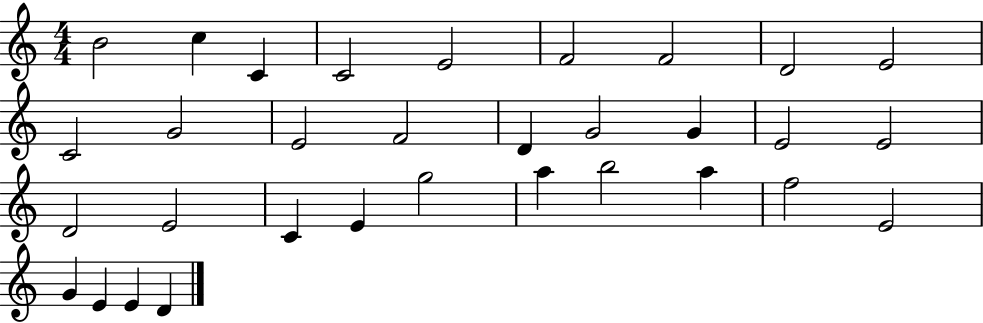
{
  \clef treble
  \numericTimeSignature
  \time 4/4
  \key c \major
  b'2 c''4 c'4 | c'2 e'2 | f'2 f'2 | d'2 e'2 | \break c'2 g'2 | e'2 f'2 | d'4 g'2 g'4 | e'2 e'2 | \break d'2 e'2 | c'4 e'4 g''2 | a''4 b''2 a''4 | f''2 e'2 | \break g'4 e'4 e'4 d'4 | \bar "|."
}